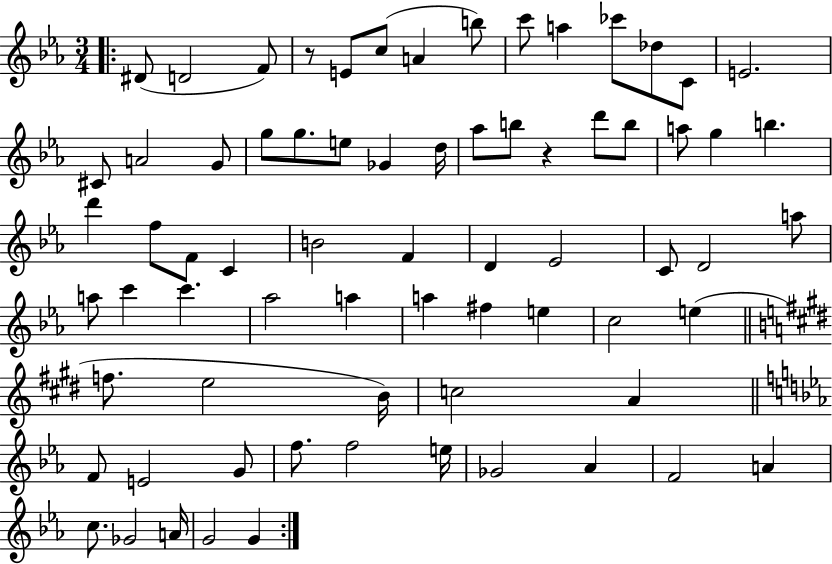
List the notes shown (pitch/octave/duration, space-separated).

D#4/e D4/h F4/e R/e E4/e C5/e A4/q B5/e C6/e A5/q Cb6/e Db5/e C4/e E4/h. C#4/e A4/h G4/e G5/e G5/e. E5/e Gb4/q D5/s Ab5/e B5/e R/q D6/e B5/e A5/e G5/q B5/q. D6/q F5/e F4/e C4/q B4/h F4/q D4/q Eb4/h C4/e D4/h A5/e A5/e C6/q C6/q. Ab5/h A5/q A5/q F#5/q E5/q C5/h E5/q F5/e. E5/h B4/s C5/h A4/q F4/e E4/h G4/e F5/e. F5/h E5/s Gb4/h Ab4/q F4/h A4/q C5/e. Gb4/h A4/s G4/h G4/q